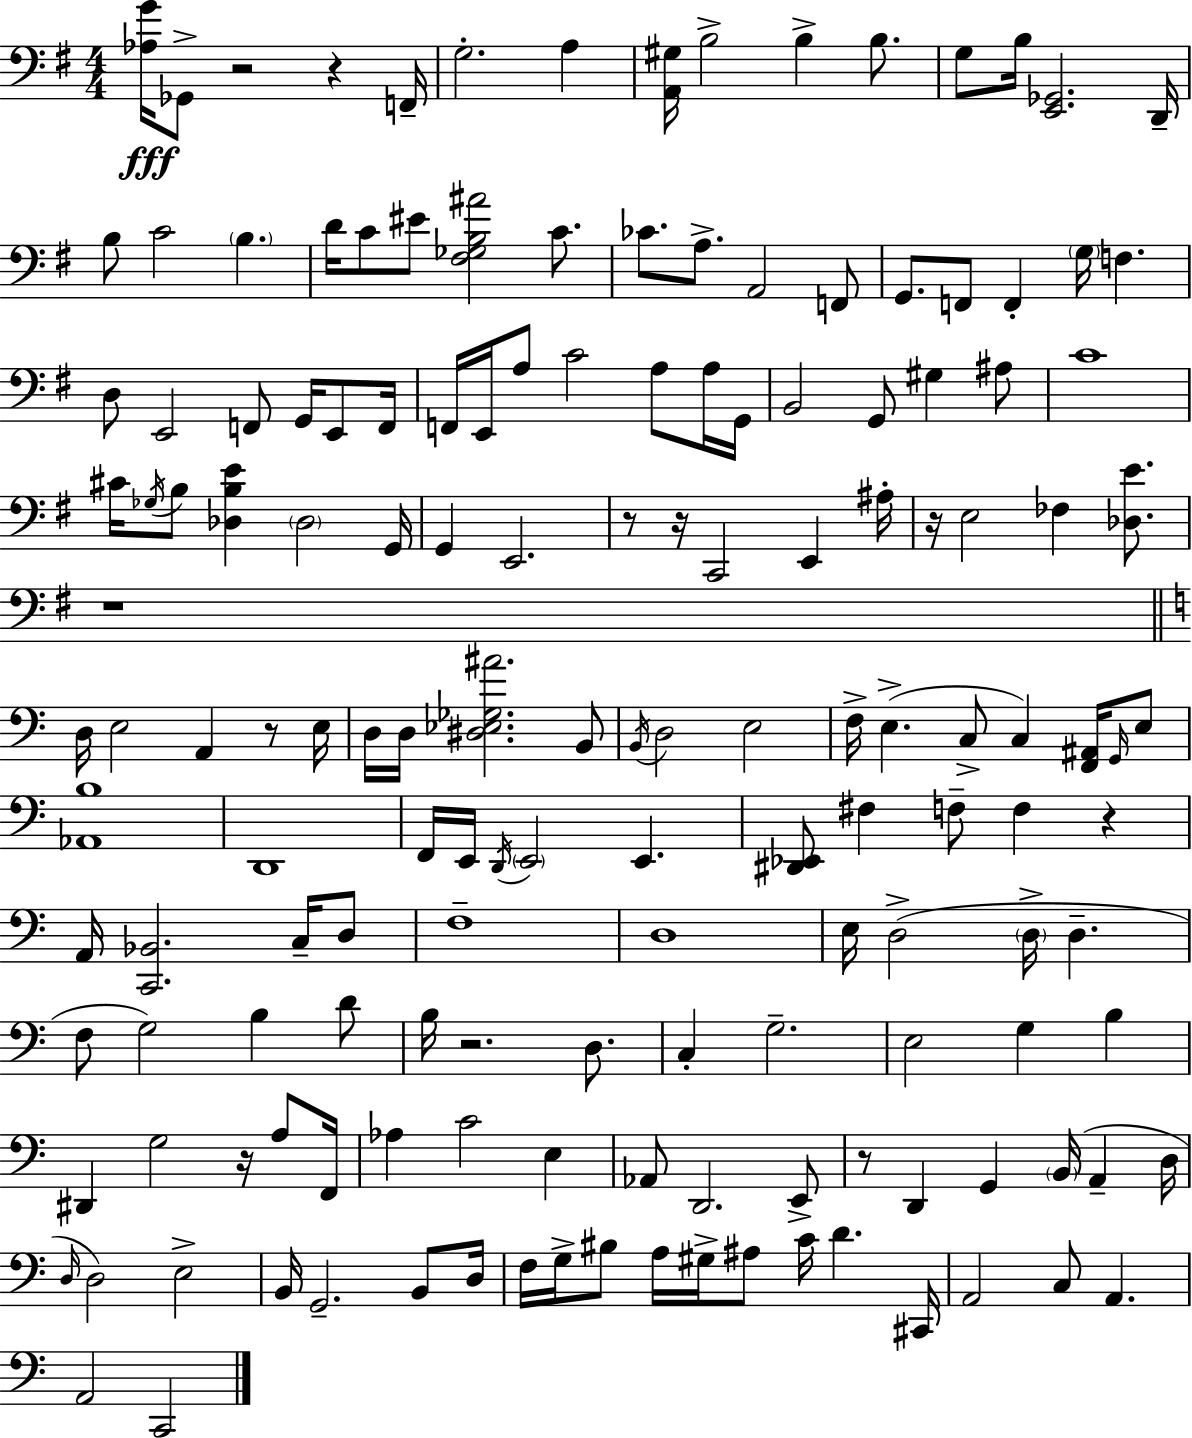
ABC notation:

X:1
T:
M:4/4
L:1/8
K:Em clef=bass
!fff![_A,G]/2 !accent!_G,, z4 z2 !tenuto!=F,,/2 | .G,6 A,2 | [A,,^G,]/2 !accent!B,4 !accent!B,2 B,3/2 | G, B,/2 [E,,_G,,]6 !tenuto!D,,/2 |
B, C4 B,3 | D/2 C ^E [F,_G,B,^A]4 C3/2 | _C3/2 !accent!A,3/2 A,,4 =F,, | G,,3/2 =F,, .=F,,2 G,/2 =F,3 |
D, E,,4 =F,, G,,/2 E,, =F,,/2 | =F,,/2 E,,/2 A, C4 A, A,/2 G,,/2 | B,,4 G,, ^G,2 ^A, | C8 |
^C/2 {/_G,/2} B, [_D,B,E]2 _D,4 =G,,/2 | G,,2 E,,6 | z z/2 C,,4 E,,2 .^A,/2 | z/2 E,4 _F,2 [_D,E]3/2 |
z8 ||
K:C clef=bass
D,/2 E,4 A,,2 z E,/2 | D,/2 D,/2 [^D,_E,_G,^A]6 B,, | {/B,,/2} D,4 E,4 | !accent!F,/2 (!accent!E,3 !accent!C, C,2) [F,,^A,,]/2 {G,,/2} E, |
[_A,,B,]8 | D,,8 | F,,/2 E,,/2 {/D,,/2} E,,4 E,,3 | [^D,,_E,,] ^F,2 !tenuto!=F, =F,2 z2 |
A,,/2 [C,,_B,,]6 !tenuto!C,/2 D, | !tenuto!F,8 | D,8 | E,/2 (!accent!D,4 !accent!D,/2 !tenuto!D,3 |
F, G,4) B,2 D | B,/2 z6 D,3/2 | .C,2 !tenuto!G,6 | E,4 G,2 B,2 |
^D,,2 G,4 z/2 A, F,,/2 | _A,2 C4 E,2 | _A,, D,,6 !accent!E,, | z D,,2 G,,2 (B,,/2 !tenuto!A,,2 D,/2 |
{D,/2} D,4) !accent!E,4 | B,,/2 !tenuto!G,,6 B,, D,/2 | F,/2 !accent!G,/2 ^B, A,/2 !accent!^G,/2 ^A, C/2 D3 ^C,,/2 | A,,4 C, A,,3 |
A,,4 C,,4 |]